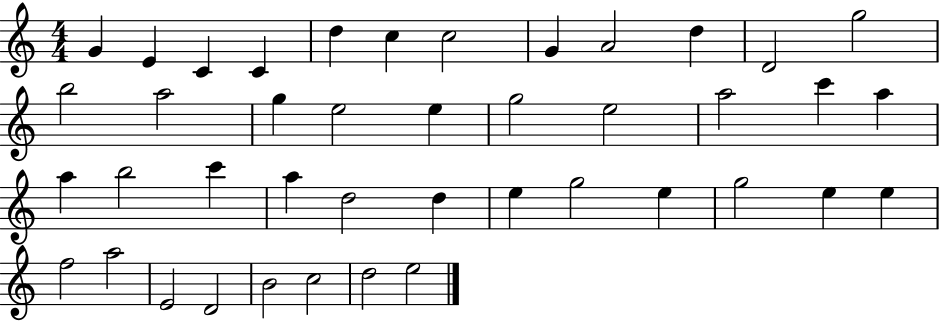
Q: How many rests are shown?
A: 0